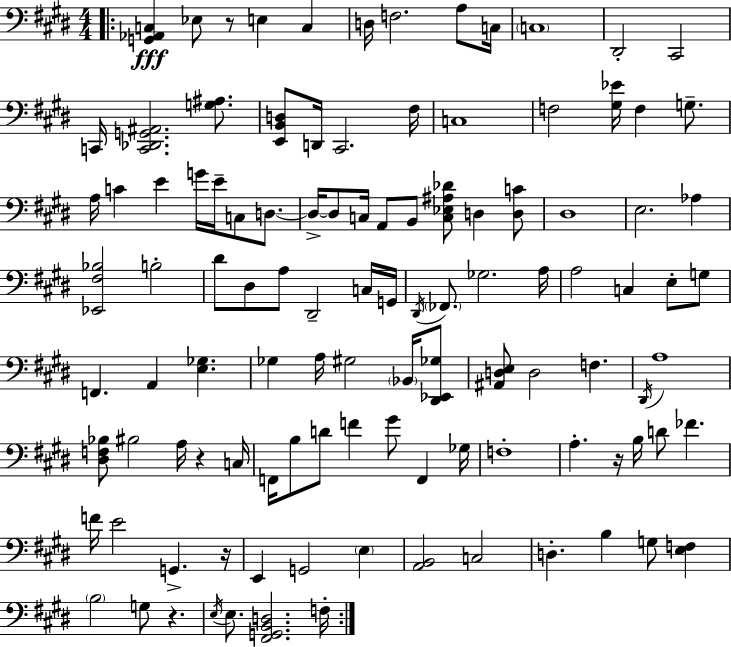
X:1
T:
M:4/4
L:1/8
K:E clef=bass
|: !fff![=G,,_A,,=C,]2 _E, z =E,2 =C,2 | =D,/2 =F,6 A, =C,/2 | =C,8 | .D,,4 C,,4 |
=C,,/2 [=C,,_D,,=G,,^A,,]6 [=G,^A,]3/2 | [E,,B,,=D,] =D,,/2 C,,6 F,/2 | =C,8 | =F,4 [G,_E]/2 =F,2 !tenuto!=G,3/2 |
A,/2 =C2 E2 =G/2 !tenuto!E/2 =C, =D,3/2- | !accent!=D,/2- =D, =C,/2 A,, B,, [=C,_E,^A,_D] =D,2 [=D,=C] | D,8 | E,6 _A,2 |
[_E,,F,_B,]4 .=B,4 | D D, A, !tenuto!D,,4 =C,/2 =G,,/2 | {/D,,/2} _F,,3/2 _G,6 A,/2 | A,4 =C,2 .E, =G, |
=F,,3 A,,2 [E,_G,]3 | _G,2 A,/2 ^G,4 _B,,/2 [D,,_E,,_G,] | [^A,,=D,E,] =D,4 =F,3 | {/D,,/2} A,8 |
[D,=F,_B,] ^B,4 A,/2 z2 =C,/2 | =F,,/2 B, =D =F2 G =F,,2 _G,/2 | .=F,8 | .A,3 z/2 B,/2 =D _F3 |
=F/2 E4 !accent!=G,,3 z/2 | E,,2 =G,,4 E,2 | [A,,B,,]4 =C,4 | .=D,3 B,2 =G, [E,=F,]2 |
B,4 =G, z3 | {/E,/2} E,3/2 [F,,=G,,B,,=D,]6 .=F,/2 :|